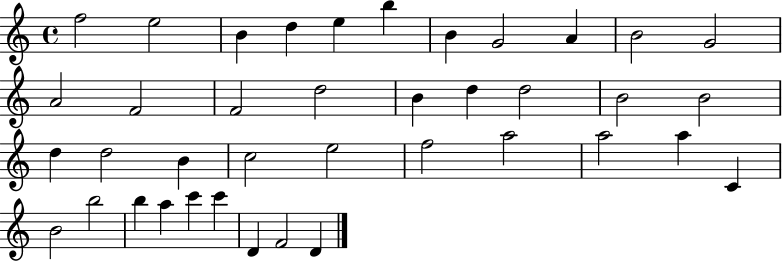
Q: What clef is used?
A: treble